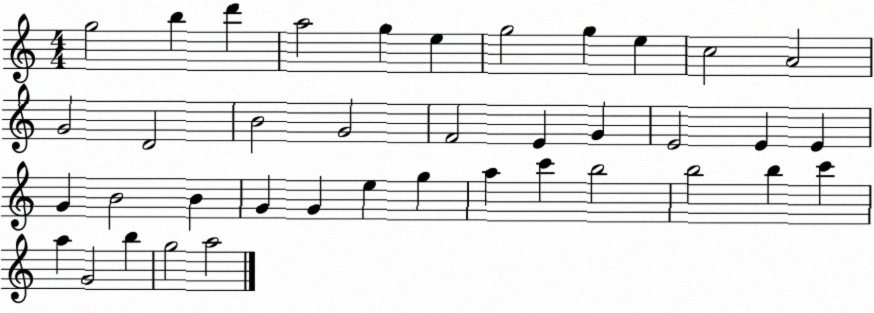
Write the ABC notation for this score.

X:1
T:
M:4/4
L:1/8
K:C
g4 b2 d'2 | a4 g2 e2 | g4 g2 e2 | c4 A4 |
G4 D4 | B4 G4 | F4 E2 G2 | E4 E2 E2 |
G2 B4 B2 | G2 G2 e2 g2 | a2 c'2 b4 | b4 b2 c'2 |
a2 G4 b2 | g4 a4 |]